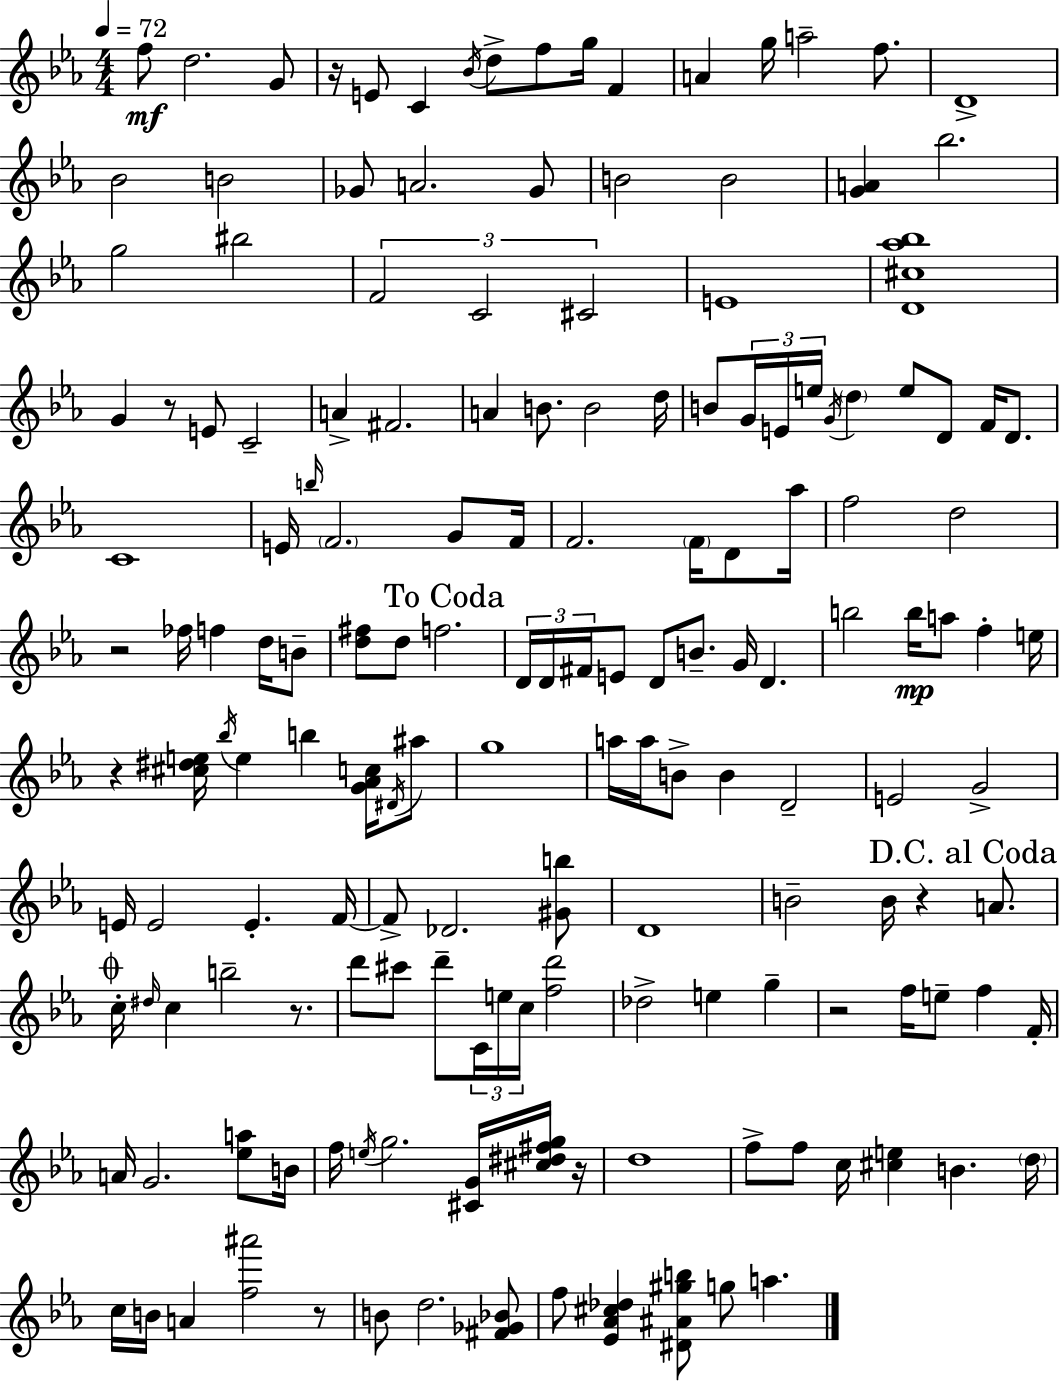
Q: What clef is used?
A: treble